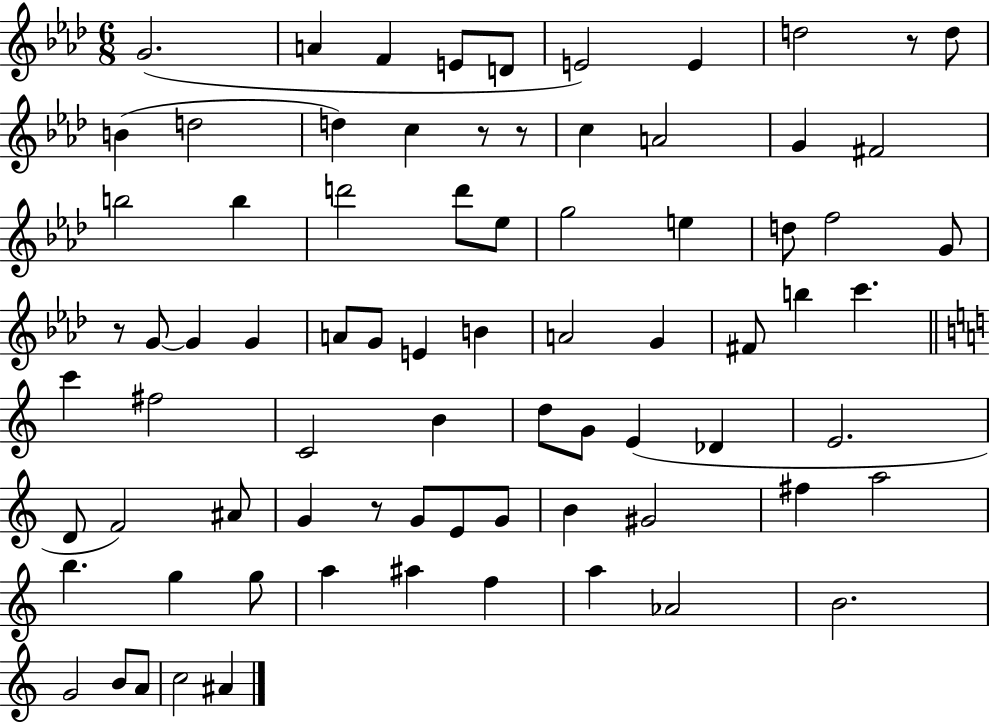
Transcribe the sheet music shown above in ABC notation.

X:1
T:
M:6/8
L:1/8
K:Ab
(G6 | =A2 F2 =E =D | =E4) =E2 | =d4 z =d |
(=B2 =d4 | =d2) c2 z z | c2 =A4 | G2 ^F4 |
=b4 =b2 | =d'4 =d' e | g4 =e2 | =d f4 G |
z G- G2 G2 | =A G =E2 =B2 | =A4 G2 | ^F =b2 c'3 ||
K:C
c'2 ^f4 | C4 B2 | d G (E2 _D2 | E6 |
D F4) ^A | G2 z G E G | B2 ^G4 | ^f2 a4 |
b3 g2 g | a2 ^a2 f2 | a2 _A4 | B6 |
G4 B A | c4 ^A2 |]